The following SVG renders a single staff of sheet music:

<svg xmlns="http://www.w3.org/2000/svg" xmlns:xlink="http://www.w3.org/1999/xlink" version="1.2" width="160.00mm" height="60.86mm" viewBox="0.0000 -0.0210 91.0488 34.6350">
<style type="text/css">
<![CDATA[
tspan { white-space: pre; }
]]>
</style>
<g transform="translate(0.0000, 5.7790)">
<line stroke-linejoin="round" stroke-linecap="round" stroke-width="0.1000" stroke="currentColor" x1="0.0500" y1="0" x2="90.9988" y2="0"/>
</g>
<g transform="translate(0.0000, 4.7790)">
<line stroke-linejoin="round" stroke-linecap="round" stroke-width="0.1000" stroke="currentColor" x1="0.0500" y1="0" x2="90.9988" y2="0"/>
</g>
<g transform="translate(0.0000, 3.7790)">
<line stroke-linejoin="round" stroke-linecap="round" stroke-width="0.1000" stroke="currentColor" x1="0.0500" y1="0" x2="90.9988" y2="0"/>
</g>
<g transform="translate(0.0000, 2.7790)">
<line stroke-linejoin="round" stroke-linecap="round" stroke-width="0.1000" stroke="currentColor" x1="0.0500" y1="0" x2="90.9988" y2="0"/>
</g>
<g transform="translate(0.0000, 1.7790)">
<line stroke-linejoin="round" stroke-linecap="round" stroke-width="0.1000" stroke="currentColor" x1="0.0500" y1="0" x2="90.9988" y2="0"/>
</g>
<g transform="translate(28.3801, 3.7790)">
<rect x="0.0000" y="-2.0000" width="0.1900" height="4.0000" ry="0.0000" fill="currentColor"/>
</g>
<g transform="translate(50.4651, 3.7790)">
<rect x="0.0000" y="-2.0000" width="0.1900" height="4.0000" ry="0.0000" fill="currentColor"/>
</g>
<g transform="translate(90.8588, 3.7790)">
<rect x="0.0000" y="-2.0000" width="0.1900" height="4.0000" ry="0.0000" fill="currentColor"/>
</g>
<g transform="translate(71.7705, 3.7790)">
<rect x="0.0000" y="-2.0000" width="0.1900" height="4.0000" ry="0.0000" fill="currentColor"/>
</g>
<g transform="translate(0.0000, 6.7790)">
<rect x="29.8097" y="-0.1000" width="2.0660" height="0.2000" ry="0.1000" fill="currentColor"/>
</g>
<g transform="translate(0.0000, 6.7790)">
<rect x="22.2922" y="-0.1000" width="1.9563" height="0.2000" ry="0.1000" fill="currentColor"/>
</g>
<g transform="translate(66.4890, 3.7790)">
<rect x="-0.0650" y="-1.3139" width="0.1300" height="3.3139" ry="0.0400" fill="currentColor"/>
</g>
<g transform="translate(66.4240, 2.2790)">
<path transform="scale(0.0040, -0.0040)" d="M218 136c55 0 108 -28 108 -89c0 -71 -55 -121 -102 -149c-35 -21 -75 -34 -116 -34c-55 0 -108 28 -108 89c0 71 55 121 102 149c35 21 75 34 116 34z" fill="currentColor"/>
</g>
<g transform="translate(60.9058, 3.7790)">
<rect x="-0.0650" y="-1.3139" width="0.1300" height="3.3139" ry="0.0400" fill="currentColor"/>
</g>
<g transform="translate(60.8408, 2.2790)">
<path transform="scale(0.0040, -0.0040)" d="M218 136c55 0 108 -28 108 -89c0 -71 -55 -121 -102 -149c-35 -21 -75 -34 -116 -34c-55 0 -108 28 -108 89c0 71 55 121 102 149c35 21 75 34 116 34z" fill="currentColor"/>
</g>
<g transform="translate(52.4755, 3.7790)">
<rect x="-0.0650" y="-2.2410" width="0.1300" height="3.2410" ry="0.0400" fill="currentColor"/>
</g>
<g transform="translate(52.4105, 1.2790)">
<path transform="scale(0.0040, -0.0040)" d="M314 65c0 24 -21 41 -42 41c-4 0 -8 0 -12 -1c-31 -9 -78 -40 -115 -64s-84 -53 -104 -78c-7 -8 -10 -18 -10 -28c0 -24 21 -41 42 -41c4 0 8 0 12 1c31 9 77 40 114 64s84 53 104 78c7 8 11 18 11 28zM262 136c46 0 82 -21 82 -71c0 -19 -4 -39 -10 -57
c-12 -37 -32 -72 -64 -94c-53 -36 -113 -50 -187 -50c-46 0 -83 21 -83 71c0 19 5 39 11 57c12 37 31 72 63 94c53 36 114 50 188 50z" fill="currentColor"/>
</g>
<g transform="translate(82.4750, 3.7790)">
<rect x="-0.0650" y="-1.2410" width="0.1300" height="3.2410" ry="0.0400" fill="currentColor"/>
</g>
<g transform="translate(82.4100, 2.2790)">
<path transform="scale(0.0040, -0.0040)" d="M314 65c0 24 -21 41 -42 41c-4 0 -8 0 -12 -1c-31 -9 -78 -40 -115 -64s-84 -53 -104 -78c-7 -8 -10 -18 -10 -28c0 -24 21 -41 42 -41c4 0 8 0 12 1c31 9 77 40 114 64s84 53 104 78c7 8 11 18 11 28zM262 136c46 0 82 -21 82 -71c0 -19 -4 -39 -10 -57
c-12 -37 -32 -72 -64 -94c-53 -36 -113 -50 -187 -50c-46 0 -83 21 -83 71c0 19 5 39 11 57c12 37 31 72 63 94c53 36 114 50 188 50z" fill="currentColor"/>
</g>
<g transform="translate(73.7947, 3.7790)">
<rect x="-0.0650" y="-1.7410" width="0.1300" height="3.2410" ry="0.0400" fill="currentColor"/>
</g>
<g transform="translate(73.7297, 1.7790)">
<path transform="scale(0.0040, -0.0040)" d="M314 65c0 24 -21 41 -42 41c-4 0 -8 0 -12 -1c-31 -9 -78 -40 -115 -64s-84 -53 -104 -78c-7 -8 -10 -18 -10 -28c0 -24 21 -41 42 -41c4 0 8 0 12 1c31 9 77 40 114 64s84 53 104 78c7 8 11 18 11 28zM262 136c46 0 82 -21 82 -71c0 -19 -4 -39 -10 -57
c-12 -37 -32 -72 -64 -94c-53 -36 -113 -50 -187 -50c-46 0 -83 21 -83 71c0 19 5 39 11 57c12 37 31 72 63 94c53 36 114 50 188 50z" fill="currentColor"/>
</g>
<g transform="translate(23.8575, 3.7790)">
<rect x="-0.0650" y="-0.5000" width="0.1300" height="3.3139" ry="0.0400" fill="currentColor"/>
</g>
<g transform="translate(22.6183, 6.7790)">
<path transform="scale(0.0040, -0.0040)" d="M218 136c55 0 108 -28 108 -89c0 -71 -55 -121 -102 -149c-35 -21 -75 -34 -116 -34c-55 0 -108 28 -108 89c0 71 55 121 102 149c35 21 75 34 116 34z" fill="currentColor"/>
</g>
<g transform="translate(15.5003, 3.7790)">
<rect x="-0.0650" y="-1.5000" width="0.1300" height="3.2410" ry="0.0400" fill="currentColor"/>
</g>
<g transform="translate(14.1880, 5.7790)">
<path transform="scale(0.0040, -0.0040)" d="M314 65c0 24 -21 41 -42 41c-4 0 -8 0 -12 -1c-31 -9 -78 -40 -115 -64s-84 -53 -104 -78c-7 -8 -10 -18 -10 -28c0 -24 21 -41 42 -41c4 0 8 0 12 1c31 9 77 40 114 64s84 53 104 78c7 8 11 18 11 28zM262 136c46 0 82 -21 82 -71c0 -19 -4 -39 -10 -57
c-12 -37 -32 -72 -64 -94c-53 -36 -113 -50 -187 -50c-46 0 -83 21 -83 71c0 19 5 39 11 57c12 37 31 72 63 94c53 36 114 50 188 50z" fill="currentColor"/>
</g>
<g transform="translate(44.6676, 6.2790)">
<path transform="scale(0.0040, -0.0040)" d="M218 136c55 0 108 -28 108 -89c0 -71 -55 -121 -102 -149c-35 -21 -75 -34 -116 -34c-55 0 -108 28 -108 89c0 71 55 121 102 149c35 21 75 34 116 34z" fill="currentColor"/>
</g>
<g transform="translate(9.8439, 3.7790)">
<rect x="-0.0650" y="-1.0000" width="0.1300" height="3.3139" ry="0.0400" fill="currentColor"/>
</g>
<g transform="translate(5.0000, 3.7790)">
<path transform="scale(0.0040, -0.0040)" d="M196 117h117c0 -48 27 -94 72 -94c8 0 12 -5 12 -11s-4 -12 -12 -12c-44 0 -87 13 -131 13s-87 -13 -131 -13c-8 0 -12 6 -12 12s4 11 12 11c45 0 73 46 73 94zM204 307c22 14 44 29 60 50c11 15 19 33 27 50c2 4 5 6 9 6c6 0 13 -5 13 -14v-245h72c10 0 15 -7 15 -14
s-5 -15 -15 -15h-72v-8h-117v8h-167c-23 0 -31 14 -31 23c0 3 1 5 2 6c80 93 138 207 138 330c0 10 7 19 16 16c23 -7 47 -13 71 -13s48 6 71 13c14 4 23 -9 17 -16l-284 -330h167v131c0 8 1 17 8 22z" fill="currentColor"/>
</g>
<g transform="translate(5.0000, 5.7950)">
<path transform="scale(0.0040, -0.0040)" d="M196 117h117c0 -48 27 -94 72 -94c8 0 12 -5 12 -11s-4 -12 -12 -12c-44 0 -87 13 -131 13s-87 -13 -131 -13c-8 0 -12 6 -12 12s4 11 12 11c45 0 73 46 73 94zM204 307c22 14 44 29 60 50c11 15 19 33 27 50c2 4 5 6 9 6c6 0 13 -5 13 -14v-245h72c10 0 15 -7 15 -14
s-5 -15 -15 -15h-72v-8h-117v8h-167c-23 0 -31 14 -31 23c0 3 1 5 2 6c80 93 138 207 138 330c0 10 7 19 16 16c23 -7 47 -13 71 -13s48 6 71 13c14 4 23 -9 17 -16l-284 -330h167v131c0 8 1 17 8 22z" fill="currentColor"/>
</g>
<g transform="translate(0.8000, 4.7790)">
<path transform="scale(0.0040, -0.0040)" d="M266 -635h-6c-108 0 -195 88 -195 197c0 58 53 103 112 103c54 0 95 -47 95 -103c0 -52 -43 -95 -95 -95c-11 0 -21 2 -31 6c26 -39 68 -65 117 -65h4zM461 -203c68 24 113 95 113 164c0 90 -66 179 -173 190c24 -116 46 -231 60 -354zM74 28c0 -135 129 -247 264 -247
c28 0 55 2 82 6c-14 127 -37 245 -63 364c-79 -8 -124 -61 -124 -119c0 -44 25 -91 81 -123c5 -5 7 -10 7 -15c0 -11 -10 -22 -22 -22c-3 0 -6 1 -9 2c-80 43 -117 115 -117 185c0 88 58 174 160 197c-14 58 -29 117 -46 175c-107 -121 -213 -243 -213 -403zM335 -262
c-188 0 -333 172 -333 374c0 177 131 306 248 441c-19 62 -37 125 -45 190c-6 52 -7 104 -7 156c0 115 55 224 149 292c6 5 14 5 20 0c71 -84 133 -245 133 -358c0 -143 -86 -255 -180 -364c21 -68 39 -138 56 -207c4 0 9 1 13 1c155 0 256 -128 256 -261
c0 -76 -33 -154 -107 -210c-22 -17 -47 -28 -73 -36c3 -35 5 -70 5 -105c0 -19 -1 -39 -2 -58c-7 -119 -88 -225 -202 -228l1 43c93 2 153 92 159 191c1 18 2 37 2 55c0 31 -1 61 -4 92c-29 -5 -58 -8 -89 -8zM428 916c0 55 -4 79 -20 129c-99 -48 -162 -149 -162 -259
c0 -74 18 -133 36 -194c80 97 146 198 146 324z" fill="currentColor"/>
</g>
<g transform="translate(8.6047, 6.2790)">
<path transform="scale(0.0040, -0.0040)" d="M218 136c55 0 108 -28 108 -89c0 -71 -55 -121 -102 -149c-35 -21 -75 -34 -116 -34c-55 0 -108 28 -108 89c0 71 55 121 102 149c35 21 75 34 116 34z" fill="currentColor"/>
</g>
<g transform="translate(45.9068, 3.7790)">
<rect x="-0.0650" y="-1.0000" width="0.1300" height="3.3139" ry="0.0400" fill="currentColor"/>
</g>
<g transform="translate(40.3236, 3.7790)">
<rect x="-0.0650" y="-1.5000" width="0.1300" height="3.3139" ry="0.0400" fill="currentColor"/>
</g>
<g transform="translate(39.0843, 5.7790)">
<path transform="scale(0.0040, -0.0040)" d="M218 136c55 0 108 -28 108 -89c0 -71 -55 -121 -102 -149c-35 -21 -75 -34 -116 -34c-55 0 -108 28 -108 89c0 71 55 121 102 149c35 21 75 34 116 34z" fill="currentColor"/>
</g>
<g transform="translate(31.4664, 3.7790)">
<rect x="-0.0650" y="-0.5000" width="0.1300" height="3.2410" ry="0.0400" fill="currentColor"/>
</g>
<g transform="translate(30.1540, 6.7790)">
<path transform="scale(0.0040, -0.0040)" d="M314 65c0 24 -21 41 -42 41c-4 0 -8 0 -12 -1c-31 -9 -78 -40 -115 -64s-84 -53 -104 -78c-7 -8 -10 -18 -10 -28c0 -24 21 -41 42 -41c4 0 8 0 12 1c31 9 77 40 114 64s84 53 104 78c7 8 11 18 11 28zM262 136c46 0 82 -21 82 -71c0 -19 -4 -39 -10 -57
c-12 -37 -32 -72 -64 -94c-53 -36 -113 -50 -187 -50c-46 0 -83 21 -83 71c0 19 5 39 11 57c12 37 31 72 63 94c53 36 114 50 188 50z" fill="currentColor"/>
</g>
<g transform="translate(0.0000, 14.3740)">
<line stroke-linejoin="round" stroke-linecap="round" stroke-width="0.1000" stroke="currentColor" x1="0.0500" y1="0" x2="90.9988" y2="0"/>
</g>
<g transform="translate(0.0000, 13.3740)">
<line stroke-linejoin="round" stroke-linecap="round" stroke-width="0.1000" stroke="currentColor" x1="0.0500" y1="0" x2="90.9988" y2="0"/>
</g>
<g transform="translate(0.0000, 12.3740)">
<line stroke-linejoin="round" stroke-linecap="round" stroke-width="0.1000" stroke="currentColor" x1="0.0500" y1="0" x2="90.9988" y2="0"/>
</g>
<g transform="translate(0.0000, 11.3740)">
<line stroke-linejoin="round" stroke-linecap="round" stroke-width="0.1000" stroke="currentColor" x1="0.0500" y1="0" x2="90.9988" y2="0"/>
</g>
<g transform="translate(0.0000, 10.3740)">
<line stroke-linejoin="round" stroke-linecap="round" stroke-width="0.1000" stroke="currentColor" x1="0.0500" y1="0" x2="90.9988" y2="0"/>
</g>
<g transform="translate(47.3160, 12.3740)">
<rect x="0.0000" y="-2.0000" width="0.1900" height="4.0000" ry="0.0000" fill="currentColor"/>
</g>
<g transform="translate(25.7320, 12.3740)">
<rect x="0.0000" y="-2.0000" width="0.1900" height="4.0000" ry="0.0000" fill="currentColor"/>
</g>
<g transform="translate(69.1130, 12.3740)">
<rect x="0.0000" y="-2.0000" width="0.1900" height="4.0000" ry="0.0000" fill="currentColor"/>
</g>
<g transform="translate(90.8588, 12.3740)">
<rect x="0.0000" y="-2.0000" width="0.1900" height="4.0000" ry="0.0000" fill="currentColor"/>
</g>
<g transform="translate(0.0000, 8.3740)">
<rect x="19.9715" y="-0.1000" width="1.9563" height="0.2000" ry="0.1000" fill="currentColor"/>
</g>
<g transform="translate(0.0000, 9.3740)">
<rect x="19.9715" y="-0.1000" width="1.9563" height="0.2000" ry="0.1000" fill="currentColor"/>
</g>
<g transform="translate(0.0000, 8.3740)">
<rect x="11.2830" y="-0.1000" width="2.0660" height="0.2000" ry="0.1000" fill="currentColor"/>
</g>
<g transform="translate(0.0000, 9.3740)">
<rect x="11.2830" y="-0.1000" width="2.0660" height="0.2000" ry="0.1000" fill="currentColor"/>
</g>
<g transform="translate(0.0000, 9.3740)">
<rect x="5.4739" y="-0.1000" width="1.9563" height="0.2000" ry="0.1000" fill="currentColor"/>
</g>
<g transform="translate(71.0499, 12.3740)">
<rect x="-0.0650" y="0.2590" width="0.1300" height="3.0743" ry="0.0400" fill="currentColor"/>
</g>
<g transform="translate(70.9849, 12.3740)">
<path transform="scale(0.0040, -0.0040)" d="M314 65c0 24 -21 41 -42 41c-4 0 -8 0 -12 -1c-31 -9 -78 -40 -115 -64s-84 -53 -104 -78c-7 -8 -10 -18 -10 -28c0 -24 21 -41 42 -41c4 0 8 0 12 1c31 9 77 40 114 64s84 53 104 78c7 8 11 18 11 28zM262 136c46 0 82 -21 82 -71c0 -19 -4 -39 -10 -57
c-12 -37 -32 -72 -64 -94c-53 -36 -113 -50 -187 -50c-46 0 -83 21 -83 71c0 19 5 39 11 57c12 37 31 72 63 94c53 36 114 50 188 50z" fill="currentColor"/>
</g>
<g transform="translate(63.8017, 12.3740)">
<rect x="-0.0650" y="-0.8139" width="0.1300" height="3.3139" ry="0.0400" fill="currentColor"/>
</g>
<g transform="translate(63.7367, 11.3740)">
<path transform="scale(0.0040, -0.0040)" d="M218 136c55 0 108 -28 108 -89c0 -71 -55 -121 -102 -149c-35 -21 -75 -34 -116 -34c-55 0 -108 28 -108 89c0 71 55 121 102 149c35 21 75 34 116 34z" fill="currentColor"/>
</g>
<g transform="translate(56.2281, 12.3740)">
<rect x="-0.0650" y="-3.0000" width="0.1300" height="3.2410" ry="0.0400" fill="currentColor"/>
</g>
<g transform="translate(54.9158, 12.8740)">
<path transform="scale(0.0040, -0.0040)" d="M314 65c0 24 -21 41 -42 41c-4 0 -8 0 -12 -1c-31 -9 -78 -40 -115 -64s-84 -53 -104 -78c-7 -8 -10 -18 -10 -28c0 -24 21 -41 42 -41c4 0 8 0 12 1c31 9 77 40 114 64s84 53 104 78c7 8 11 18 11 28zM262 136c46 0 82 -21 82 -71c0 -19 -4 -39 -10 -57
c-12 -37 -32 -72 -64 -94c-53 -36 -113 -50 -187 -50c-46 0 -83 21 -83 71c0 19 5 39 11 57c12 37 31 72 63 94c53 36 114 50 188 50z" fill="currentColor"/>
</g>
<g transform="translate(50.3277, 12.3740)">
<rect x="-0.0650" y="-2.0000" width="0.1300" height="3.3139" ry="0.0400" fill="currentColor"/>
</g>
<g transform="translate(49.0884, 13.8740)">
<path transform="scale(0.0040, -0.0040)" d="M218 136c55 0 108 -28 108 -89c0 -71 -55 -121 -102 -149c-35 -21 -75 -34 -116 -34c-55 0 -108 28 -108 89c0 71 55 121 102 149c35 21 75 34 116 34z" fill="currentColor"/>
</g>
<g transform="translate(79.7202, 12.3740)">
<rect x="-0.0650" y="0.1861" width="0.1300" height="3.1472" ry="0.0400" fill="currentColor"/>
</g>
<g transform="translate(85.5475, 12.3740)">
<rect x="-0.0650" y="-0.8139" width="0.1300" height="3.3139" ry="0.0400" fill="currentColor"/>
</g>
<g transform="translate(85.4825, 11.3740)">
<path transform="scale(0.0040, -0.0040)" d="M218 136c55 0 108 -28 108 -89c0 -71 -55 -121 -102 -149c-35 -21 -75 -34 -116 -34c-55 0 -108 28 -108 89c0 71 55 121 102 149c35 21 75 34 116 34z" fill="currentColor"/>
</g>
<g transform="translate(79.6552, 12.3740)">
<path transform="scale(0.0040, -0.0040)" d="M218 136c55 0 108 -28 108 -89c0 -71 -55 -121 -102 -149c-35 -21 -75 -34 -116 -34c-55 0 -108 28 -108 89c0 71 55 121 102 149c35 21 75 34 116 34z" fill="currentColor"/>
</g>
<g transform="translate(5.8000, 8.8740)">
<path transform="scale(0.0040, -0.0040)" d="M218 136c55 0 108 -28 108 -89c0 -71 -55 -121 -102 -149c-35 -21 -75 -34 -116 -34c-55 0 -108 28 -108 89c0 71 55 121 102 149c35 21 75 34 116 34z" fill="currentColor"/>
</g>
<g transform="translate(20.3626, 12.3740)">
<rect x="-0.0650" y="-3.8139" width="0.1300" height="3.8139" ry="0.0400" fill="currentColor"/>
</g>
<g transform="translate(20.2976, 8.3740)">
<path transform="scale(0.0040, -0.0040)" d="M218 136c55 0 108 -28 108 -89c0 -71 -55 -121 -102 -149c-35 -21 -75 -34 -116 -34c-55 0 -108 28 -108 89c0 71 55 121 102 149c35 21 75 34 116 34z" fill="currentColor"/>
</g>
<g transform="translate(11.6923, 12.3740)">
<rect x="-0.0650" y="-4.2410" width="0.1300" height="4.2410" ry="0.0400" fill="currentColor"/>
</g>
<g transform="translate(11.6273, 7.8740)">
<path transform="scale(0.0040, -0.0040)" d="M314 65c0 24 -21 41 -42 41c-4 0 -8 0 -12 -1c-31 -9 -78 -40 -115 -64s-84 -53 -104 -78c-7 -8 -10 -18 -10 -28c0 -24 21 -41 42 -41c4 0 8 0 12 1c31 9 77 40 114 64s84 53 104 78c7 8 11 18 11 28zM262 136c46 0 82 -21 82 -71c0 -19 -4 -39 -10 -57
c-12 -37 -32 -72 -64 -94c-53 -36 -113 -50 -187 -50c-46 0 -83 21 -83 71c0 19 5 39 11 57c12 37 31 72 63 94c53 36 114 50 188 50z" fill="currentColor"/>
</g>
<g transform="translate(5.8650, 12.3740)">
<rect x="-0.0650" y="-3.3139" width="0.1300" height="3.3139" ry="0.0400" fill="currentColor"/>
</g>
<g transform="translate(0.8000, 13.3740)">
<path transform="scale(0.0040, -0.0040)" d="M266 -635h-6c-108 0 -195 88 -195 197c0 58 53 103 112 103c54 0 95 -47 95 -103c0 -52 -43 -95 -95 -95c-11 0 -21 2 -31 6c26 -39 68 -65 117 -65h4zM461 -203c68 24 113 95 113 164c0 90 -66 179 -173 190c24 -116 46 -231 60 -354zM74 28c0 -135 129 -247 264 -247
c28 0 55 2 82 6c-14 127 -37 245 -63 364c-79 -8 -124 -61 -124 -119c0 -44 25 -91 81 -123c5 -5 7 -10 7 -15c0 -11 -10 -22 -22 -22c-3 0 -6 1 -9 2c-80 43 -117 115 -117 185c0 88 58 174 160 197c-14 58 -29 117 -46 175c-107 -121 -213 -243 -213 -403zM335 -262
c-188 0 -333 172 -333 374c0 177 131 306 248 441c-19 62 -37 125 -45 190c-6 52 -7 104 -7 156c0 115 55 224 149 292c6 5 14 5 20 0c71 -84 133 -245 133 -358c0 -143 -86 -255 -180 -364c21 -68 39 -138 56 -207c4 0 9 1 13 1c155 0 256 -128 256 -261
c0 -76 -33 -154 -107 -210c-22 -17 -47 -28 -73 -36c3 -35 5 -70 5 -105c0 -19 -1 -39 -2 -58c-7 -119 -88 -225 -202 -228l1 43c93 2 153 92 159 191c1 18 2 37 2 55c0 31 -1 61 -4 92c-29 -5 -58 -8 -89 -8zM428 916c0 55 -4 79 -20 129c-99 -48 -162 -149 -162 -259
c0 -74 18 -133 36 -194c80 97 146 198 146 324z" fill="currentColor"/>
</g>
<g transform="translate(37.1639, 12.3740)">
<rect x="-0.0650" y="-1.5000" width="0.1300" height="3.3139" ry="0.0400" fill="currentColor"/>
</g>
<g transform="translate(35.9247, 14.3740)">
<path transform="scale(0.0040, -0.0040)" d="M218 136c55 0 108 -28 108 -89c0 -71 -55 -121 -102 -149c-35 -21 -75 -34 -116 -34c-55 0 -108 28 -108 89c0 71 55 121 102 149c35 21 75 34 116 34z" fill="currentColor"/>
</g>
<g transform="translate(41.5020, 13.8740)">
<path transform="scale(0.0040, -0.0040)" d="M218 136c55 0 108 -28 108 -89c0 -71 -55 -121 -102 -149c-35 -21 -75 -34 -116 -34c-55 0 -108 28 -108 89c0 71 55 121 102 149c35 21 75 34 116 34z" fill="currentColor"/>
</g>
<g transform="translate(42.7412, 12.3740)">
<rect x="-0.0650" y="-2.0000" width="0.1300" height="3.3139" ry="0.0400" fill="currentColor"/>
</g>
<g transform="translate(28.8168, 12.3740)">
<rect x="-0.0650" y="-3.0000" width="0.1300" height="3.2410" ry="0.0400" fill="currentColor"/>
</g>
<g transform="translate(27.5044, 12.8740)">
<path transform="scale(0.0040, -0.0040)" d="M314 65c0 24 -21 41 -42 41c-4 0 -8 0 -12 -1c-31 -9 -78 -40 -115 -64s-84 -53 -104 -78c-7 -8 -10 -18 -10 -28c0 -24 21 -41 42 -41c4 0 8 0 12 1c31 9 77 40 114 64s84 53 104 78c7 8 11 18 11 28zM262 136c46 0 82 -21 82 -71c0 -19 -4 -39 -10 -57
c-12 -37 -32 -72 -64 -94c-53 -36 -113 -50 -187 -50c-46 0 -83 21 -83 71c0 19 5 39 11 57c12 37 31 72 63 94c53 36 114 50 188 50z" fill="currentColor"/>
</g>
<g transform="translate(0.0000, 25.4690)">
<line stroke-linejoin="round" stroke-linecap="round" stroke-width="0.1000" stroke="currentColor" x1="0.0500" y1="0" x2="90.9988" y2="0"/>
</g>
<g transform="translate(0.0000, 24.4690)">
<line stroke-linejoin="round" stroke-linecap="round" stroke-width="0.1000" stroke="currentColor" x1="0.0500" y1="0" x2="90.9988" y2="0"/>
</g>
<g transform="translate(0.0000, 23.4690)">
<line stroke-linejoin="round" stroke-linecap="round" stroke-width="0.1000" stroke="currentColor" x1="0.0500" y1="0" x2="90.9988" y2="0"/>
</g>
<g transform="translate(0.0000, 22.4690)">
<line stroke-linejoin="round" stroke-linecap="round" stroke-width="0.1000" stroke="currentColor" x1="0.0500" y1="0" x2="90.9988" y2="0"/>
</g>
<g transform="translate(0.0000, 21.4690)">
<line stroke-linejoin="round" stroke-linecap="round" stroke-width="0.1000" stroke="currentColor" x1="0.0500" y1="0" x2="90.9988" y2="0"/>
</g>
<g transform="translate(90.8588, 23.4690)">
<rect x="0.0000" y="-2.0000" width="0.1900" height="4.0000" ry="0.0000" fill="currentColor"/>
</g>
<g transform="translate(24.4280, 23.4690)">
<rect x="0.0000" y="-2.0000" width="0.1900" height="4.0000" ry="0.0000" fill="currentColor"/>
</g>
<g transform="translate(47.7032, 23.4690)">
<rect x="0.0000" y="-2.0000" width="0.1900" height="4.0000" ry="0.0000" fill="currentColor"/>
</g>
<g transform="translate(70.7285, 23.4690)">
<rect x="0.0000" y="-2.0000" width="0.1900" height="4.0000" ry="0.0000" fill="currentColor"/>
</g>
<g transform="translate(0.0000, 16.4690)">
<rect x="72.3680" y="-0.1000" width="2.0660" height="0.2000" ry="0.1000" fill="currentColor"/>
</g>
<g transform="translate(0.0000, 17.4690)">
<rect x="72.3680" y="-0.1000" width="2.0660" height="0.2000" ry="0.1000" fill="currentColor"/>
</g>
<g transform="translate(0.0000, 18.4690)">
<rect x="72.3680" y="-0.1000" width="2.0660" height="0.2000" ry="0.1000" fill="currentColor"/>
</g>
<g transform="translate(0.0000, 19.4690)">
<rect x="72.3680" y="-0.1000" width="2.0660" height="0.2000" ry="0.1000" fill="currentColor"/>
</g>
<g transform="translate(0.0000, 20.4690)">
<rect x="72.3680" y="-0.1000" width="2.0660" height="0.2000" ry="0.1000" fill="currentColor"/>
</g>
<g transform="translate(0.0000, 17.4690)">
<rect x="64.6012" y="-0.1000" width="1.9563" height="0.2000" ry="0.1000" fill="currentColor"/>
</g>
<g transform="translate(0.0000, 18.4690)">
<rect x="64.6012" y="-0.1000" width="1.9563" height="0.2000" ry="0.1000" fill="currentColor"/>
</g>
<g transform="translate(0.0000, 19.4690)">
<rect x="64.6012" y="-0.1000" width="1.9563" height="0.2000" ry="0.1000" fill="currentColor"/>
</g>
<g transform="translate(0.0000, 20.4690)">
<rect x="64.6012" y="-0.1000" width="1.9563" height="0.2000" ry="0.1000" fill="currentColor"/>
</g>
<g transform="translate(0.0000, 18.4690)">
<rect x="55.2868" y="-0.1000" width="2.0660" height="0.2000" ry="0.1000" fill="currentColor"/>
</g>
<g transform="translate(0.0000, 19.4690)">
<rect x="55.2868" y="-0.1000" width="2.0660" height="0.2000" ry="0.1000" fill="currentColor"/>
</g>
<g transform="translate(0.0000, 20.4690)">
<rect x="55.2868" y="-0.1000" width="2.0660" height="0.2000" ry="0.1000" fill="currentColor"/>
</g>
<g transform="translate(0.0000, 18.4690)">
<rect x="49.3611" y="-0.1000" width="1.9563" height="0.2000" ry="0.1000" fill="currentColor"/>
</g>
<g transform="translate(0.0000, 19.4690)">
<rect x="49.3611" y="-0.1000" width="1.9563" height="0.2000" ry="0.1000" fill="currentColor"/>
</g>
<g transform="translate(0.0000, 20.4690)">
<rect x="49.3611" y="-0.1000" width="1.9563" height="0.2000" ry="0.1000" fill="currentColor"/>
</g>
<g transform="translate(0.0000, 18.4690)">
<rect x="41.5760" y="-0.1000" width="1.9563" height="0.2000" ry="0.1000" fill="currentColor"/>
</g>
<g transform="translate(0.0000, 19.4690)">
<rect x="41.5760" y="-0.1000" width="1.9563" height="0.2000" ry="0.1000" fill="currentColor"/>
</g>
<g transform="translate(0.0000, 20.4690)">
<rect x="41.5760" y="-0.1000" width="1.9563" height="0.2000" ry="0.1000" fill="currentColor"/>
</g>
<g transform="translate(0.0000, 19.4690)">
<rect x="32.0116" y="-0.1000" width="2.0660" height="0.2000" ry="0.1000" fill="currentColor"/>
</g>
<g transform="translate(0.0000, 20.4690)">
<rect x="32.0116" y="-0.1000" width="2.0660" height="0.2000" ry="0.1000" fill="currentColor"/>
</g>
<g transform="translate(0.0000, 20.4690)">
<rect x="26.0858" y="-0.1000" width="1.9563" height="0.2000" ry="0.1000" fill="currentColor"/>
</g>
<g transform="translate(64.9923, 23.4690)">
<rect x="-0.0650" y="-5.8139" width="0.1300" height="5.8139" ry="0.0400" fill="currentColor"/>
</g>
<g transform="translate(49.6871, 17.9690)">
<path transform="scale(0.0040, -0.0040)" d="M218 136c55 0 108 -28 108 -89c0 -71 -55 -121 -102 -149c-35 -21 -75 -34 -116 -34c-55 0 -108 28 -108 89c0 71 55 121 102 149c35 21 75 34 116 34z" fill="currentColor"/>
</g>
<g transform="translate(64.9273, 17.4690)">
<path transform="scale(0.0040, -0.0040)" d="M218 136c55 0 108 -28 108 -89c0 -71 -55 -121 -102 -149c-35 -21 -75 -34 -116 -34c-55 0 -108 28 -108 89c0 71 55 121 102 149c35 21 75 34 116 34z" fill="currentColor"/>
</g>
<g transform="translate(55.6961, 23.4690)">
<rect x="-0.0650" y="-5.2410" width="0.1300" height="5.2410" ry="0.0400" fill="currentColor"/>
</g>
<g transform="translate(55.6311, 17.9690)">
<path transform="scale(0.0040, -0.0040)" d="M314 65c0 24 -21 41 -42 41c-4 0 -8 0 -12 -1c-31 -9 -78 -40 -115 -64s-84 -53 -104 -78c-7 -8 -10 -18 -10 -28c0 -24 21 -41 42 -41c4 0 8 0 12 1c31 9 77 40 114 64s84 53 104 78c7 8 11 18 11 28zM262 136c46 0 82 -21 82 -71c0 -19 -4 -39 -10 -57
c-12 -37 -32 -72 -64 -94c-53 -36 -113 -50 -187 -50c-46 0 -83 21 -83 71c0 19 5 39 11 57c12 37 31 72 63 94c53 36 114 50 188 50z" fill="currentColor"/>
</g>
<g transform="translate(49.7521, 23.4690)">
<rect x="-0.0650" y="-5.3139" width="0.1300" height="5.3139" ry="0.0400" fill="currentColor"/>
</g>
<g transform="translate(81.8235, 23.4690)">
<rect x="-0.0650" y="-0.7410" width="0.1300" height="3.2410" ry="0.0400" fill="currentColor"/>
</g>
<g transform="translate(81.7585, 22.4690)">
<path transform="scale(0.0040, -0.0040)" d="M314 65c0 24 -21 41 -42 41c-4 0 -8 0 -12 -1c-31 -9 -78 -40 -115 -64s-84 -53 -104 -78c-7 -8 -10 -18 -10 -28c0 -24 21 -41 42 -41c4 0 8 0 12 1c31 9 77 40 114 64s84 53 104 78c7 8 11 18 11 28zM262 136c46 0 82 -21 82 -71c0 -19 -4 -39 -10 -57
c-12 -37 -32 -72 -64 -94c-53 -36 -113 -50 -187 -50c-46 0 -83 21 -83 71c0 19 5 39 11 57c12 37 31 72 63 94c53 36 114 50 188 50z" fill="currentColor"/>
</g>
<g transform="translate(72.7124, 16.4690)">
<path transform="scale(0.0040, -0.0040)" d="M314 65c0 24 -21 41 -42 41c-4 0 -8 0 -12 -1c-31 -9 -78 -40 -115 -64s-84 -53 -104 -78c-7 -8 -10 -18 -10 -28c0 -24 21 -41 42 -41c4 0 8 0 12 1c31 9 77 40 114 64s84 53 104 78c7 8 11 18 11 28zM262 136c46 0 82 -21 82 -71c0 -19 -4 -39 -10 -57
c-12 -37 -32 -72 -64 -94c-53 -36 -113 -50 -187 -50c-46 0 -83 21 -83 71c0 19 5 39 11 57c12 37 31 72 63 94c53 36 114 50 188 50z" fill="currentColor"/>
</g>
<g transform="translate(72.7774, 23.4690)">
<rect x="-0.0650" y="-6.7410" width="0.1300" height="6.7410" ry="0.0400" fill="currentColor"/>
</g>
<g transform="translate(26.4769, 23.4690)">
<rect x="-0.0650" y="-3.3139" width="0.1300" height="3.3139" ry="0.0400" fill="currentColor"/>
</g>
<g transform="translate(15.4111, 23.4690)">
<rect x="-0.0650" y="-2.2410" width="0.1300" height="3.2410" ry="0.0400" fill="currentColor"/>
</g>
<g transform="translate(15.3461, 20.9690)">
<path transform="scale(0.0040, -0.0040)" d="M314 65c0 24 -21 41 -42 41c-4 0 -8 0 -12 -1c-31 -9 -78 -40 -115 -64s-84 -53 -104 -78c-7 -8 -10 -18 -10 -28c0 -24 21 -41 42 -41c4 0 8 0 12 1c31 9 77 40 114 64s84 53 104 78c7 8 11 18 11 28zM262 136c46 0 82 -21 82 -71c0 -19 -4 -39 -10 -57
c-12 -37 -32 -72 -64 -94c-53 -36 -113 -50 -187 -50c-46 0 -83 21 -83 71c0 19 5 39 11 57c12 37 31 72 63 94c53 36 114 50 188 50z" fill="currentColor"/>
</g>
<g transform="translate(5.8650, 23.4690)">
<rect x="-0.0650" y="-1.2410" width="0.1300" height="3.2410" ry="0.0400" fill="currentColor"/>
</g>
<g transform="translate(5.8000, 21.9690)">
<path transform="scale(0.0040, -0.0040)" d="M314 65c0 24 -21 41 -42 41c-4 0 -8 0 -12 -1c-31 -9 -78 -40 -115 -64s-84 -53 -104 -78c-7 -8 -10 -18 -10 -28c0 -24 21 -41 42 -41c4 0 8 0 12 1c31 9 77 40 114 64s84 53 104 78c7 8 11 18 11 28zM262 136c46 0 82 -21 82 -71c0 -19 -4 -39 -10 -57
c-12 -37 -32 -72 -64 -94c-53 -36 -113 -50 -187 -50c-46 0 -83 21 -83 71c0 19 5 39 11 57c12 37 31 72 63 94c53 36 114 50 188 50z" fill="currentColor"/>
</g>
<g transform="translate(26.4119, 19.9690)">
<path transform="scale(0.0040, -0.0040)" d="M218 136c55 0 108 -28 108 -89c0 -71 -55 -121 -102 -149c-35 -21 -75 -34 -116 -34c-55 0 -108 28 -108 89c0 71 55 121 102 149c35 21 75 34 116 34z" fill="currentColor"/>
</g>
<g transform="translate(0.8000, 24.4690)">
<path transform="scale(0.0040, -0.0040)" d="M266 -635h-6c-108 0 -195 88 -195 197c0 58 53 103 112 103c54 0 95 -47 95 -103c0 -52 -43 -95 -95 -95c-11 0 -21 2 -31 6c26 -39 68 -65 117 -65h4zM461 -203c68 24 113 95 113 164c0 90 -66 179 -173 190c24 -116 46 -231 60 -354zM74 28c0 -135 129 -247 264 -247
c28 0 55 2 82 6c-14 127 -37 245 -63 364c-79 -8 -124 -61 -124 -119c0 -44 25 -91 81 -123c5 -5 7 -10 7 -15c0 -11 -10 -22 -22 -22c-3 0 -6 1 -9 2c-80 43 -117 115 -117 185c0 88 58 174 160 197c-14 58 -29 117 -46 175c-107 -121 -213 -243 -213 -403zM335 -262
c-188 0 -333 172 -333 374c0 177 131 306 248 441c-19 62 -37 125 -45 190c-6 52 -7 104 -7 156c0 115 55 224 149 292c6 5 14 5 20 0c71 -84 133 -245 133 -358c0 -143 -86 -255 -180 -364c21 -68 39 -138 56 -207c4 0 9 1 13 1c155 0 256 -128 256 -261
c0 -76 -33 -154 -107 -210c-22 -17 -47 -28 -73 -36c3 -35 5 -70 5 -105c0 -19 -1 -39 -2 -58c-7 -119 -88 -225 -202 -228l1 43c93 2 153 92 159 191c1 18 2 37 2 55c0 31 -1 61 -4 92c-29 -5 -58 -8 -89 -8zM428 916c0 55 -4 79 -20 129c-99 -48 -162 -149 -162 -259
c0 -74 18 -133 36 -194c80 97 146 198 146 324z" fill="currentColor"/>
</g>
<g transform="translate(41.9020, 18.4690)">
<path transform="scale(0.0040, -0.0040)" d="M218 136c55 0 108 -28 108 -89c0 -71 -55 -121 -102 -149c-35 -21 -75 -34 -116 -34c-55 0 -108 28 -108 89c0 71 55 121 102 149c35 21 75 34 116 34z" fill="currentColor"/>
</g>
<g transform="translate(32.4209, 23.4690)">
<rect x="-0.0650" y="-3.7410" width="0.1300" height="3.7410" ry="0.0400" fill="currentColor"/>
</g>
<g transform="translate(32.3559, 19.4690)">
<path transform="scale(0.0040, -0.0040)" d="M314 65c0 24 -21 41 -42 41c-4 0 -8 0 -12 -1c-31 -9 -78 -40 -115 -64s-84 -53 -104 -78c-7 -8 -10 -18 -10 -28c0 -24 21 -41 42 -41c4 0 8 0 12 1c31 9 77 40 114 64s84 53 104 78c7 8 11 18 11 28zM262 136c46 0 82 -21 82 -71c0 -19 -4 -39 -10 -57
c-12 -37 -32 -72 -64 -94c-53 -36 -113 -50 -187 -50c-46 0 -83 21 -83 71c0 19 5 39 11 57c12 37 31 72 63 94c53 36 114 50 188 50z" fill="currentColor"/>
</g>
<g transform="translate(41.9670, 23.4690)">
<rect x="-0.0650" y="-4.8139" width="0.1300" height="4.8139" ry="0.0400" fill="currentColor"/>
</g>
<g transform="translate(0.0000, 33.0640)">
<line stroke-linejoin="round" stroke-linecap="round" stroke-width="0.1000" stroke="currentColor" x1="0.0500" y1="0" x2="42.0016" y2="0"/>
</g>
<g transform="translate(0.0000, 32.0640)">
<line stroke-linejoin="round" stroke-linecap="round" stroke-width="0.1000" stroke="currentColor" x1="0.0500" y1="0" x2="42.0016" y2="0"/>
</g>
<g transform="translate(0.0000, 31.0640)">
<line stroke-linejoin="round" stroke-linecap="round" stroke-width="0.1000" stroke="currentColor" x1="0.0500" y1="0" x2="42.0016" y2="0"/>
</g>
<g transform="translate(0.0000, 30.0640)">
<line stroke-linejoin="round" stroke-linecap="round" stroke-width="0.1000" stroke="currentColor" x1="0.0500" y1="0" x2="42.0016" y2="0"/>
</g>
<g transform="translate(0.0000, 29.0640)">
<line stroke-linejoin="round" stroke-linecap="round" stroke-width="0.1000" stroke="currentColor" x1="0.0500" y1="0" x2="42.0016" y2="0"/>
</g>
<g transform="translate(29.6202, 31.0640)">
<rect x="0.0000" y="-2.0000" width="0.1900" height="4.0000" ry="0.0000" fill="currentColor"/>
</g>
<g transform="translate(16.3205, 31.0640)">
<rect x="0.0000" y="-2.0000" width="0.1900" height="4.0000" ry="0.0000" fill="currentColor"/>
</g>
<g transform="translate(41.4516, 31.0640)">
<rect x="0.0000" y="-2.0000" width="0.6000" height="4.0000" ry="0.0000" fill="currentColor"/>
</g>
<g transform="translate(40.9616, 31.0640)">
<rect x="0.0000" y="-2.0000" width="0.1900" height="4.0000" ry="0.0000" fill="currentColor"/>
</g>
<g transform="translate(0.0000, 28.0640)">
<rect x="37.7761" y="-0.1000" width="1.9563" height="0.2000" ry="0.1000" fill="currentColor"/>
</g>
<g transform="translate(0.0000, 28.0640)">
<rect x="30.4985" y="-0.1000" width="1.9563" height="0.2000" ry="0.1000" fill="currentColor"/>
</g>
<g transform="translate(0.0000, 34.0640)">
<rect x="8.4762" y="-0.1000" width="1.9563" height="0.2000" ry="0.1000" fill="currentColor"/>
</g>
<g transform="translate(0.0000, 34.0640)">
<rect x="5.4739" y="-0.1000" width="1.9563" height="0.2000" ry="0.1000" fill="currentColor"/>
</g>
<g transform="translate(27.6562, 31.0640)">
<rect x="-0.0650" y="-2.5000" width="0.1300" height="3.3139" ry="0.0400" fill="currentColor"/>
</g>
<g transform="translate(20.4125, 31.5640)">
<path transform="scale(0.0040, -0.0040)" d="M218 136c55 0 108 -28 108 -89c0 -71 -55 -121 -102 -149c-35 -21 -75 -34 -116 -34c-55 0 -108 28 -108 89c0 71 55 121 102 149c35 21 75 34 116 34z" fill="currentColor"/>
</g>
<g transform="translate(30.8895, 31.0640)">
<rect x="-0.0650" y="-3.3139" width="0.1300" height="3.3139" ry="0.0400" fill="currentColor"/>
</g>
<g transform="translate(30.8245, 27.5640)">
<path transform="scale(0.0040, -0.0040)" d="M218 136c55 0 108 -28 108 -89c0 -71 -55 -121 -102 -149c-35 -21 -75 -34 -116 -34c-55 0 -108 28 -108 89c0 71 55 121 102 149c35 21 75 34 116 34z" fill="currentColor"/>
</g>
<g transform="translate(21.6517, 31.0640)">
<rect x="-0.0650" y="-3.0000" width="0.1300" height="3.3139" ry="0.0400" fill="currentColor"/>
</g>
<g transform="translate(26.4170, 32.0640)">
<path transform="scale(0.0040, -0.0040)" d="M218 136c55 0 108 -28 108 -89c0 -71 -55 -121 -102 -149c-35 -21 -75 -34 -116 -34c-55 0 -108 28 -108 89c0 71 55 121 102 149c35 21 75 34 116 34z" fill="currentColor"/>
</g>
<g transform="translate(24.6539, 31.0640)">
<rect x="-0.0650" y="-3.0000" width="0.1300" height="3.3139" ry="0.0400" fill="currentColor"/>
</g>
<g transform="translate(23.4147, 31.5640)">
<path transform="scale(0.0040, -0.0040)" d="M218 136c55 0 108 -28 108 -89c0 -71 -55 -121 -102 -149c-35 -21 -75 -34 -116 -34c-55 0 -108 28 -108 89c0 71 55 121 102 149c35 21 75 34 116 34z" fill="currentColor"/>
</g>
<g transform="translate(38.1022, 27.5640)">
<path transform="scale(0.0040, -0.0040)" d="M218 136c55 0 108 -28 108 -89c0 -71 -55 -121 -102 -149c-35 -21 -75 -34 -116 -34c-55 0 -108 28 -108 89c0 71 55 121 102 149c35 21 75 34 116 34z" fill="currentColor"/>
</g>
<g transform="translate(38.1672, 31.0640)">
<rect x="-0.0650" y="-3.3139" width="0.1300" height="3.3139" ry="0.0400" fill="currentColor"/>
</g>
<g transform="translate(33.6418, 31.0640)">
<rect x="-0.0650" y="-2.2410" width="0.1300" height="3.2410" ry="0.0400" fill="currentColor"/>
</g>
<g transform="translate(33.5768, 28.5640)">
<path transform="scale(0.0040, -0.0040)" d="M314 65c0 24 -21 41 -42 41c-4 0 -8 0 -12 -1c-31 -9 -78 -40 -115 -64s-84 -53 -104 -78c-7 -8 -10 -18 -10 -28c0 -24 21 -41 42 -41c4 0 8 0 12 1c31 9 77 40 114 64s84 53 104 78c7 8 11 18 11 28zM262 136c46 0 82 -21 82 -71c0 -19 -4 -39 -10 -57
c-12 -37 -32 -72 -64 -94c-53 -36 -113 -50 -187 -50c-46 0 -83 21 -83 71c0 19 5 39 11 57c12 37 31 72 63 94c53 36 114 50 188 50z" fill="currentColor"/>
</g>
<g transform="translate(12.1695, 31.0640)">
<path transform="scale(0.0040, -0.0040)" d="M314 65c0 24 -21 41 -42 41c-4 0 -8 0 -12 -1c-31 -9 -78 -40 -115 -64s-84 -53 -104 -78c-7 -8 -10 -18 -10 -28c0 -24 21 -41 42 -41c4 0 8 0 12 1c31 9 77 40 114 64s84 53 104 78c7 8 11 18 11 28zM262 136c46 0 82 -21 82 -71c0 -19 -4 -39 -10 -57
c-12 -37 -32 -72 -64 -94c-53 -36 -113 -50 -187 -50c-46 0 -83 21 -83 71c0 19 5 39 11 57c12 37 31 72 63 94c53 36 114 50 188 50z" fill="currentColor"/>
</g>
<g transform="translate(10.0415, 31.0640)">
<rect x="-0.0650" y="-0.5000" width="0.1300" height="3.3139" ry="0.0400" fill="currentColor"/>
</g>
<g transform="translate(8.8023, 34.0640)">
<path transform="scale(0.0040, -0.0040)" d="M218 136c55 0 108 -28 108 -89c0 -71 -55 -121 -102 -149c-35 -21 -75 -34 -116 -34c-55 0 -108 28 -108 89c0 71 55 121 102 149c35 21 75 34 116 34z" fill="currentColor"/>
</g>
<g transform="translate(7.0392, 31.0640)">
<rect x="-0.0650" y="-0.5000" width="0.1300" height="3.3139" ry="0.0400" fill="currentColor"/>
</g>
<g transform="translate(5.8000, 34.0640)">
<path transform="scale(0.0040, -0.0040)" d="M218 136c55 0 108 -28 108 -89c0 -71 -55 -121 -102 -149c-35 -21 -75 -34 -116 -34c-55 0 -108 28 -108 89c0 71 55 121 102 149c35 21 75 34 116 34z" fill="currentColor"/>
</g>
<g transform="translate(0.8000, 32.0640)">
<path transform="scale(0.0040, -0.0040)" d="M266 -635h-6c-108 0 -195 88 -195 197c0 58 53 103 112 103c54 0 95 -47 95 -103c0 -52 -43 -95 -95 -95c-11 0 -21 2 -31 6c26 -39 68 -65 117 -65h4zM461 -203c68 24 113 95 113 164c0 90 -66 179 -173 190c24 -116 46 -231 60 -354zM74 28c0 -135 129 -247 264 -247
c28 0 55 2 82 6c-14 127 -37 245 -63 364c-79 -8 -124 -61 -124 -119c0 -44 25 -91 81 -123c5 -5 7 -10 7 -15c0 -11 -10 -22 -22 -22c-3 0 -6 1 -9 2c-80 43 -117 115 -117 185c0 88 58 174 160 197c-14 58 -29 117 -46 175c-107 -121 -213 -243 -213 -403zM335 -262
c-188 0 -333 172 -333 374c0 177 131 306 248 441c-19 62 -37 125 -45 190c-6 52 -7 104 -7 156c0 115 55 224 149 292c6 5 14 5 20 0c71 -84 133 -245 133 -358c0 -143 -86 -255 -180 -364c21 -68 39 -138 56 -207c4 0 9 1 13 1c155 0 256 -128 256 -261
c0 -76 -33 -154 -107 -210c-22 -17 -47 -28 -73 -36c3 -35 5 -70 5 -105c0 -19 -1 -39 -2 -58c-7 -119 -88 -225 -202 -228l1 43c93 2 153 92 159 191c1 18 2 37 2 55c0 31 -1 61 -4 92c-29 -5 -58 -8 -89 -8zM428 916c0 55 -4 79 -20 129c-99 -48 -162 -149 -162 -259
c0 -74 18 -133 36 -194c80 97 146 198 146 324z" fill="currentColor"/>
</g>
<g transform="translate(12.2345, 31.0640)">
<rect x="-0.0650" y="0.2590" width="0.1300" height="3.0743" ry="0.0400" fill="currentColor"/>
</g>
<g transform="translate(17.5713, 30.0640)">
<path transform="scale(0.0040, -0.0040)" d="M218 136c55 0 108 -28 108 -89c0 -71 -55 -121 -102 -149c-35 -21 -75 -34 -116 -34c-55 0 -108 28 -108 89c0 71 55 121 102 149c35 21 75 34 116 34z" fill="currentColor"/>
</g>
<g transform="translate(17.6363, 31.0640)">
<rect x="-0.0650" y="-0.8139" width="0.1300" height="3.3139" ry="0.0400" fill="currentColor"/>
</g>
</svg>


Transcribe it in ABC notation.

X:1
T:
M:4/4
L:1/8
K:C
D2 E4 C2 | C4 E2 D2 | g4 e2 e2 | f4 e4 |
b2 d'4 c'2 | A4 E2 F2 | F2 A4 d2 | B4 B2 d2 |
e4 g4 | b2 c'4 e'2 | f'2 f'4 g'2 | b'4 d4 |
C2 C2 B4 | d2 A2 A2 G2 | b2 g4 b2 |]